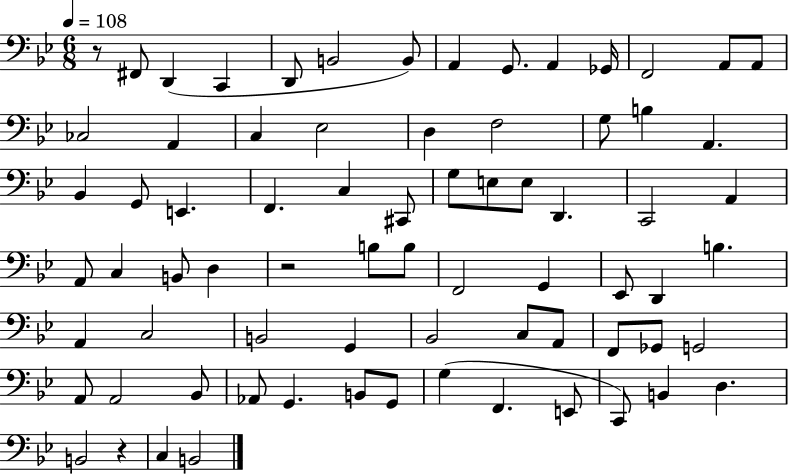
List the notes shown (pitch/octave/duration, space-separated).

R/e F#2/e D2/q C2/q D2/e B2/h B2/e A2/q G2/e. A2/q Gb2/s F2/h A2/e A2/e Cb3/h A2/q C3/q Eb3/h D3/q F3/h G3/e B3/q A2/q. Bb2/q G2/e E2/q. F2/q. C3/q C#2/e G3/e E3/e E3/e D2/q. C2/h A2/q A2/e C3/q B2/e D3/q R/h B3/e B3/e F2/h G2/q Eb2/e D2/q B3/q. A2/q C3/h B2/h G2/q Bb2/h C3/e A2/e F2/e Gb2/e G2/h A2/e A2/h Bb2/e Ab2/e G2/q. B2/e G2/e G3/q F2/q. E2/e C2/e B2/q D3/q. B2/h R/q C3/q B2/h